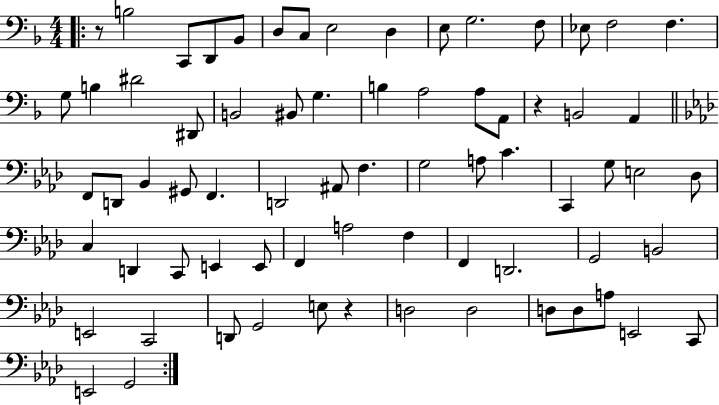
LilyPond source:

{
  \clef bass
  \numericTimeSignature
  \time 4/4
  \key f \major
  \repeat volta 2 { \bar ".|:" r8 b2 c,8 d,8 bes,8 | d8 c8 e2 d4 | e8 g2. f8 | ees8 f2 f4. | \break g8 b4 dis'2 dis,8 | b,2 bis,8 g4. | b4 a2 a8 a,8 | r4 b,2 a,4 | \break \bar "||" \break \key aes \major f,8 d,8 bes,4 gis,8 f,4. | d,2 ais,8 f4. | g2 a8 c'4. | c,4 g8 e2 des8 | \break c4 d,4 c,8 e,4 e,8 | f,4 a2 f4 | f,4 d,2. | g,2 b,2 | \break e,2 c,2 | d,8 g,2 e8 r4 | d2 d2 | d8 d8 a8 e,2 c,8 | \break e,2 g,2 | }
}